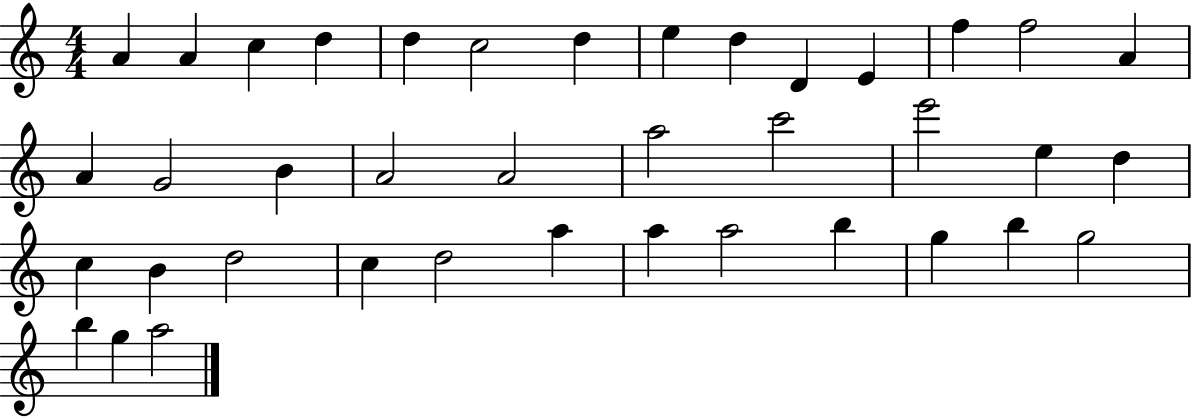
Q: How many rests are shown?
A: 0